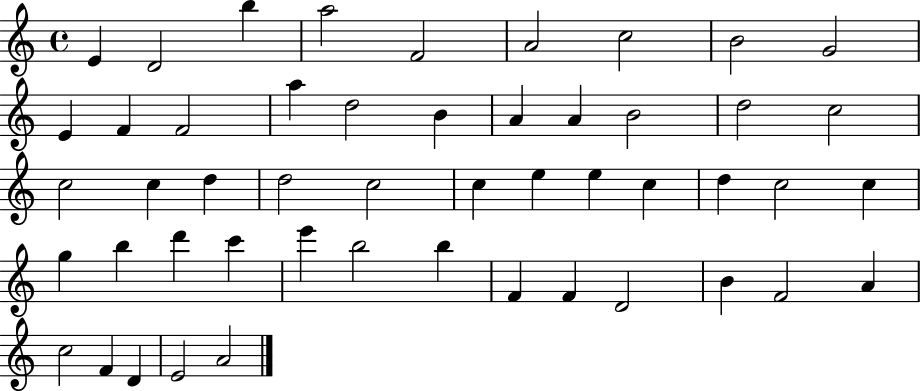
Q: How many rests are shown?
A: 0